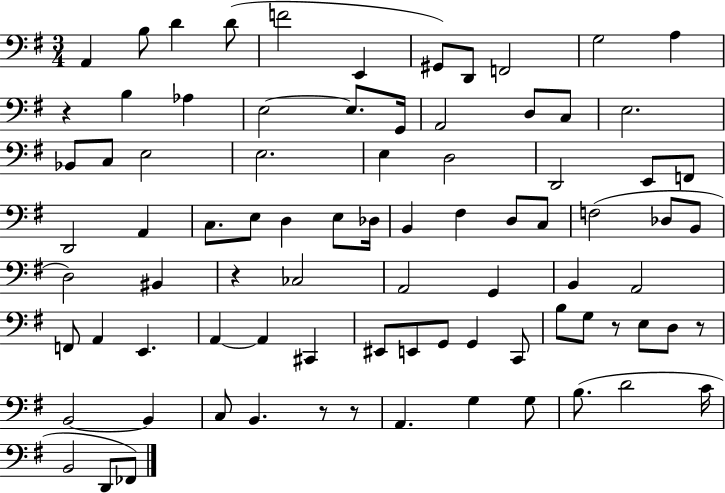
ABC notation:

X:1
T:
M:3/4
L:1/8
K:G clef=bass
A,,2 B, D2 (D | =F4 E,,2 | ^G,,) D,, =F,,4 | G,4 A,2 |
z2 B,2 _A,2 | E,4- E,3/2 G,,/2 | A,,4 D, C, | E,6 |
_B,, C, E,4 | E,6 | E,2 D,4 | D,,4 E,, =F,, |
D,,4 A,,2 | C,3/2 E, D,2 E, _D,/2 | B,,2 F,2 D, C, | (=F,4 _D, B,, |
D,4) ^B,,2 | z2 _C,4 | A,,4 G,,2 | B,,2 A,,4 |
=F,, A,,2 E,,3 | A,,2- A,,2 ^C,,2 | ^E,, =E,, G,, G,,2 C,, | B, G, z E, D, z |
B,,4- B,,2 | C, B,,3 z z | A,,3 G,2 G, | (B,3/2 D4 C/2 |
B,,4 D,, _F,,) |]